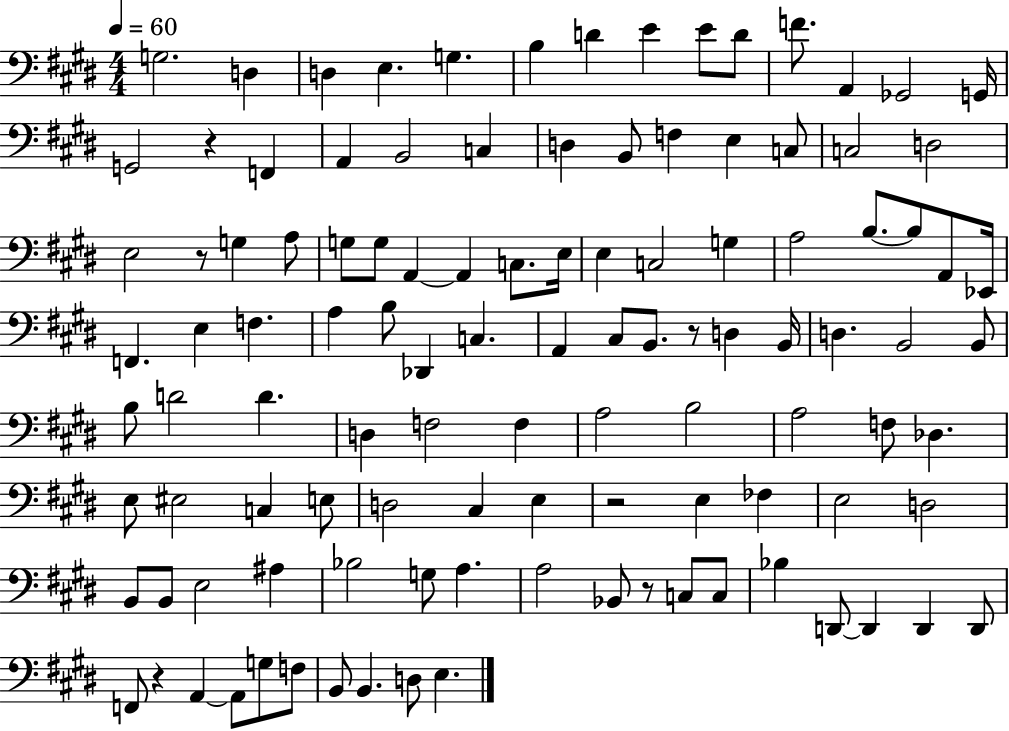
{
  \clef bass
  \numericTimeSignature
  \time 4/4
  \key e \major
  \tempo 4 = 60
  g2. d4 | d4 e4. g4. | b4 d'4 e'4 e'8 d'8 | f'8. a,4 ges,2 g,16 | \break g,2 r4 f,4 | a,4 b,2 c4 | d4 b,8 f4 e4 c8 | c2 d2 | \break e2 r8 g4 a8 | g8 g8 a,4~ a,4 c8. e16 | e4 c2 g4 | a2 b8.~ b8 a,8 ees,16 | \break f,4. e4 f4. | a4 b8 des,4 c4. | a,4 cis8 b,8. r8 d4 b,16 | d4. b,2 b,8 | \break b8 d'2 d'4. | d4 f2 f4 | a2 b2 | a2 f8 des4. | \break e8 eis2 c4 e8 | d2 cis4 e4 | r2 e4 fes4 | e2 d2 | \break b,8 b,8 e2 ais4 | bes2 g8 a4. | a2 bes,8 r8 c8 c8 | bes4 d,8~ d,4 d,4 d,8 | \break f,8 r4 a,4~ a,8 g8 f8 | b,8 b,4. d8 e4. | \bar "|."
}